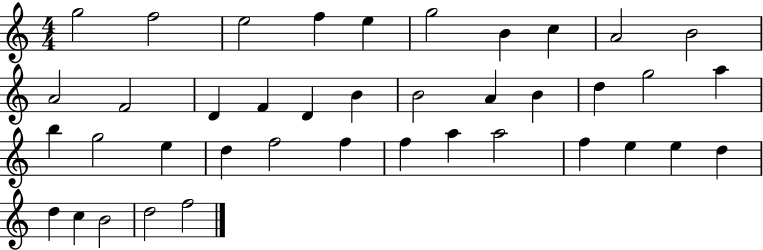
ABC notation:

X:1
T:
M:4/4
L:1/8
K:C
g4 f4 | e4 f2 e2 | g4 B2 c2 | A4 B4 |
A4 F4 | D2 F2 D2 B2 | B4 A2 B2 | d2 g4 a2 |
b2 g4 e2 | d2 f4 f2 | f2 a2 a4 | f2 e2 e2 d2 |
d2 c2 B4 | d4 f4 |]